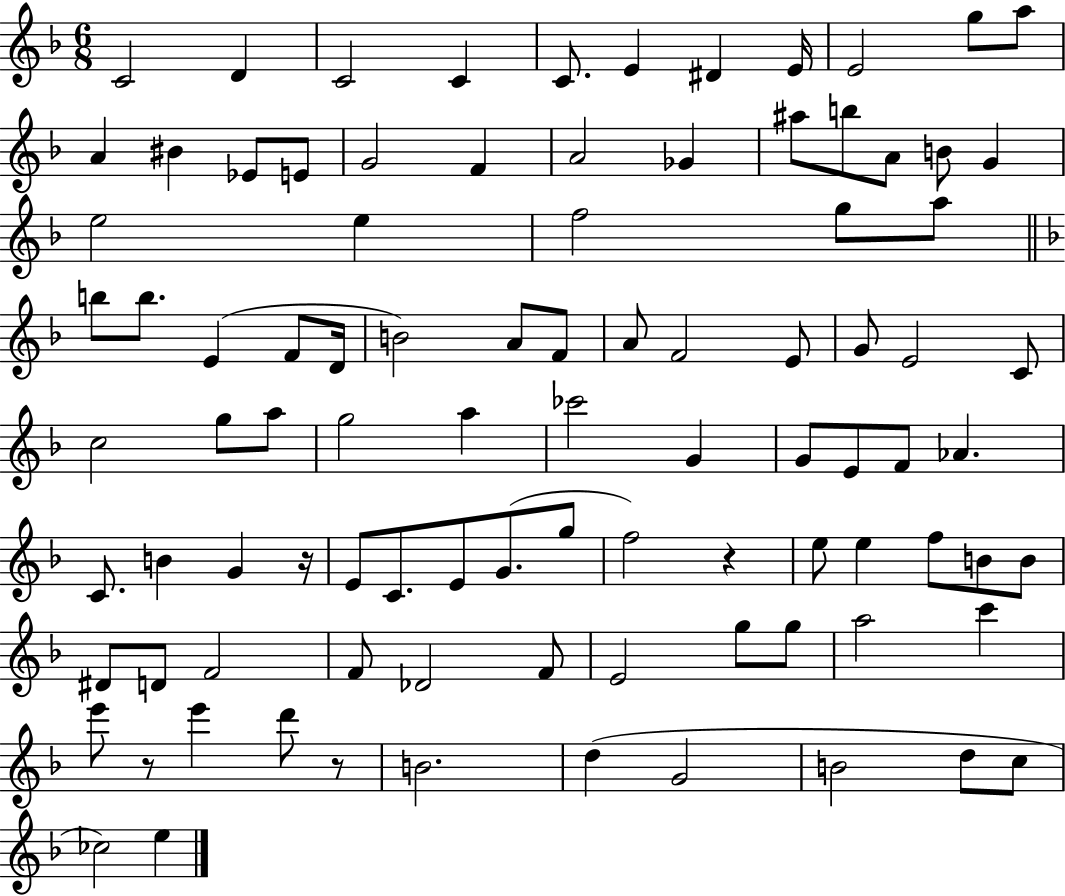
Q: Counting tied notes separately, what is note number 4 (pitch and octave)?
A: C4